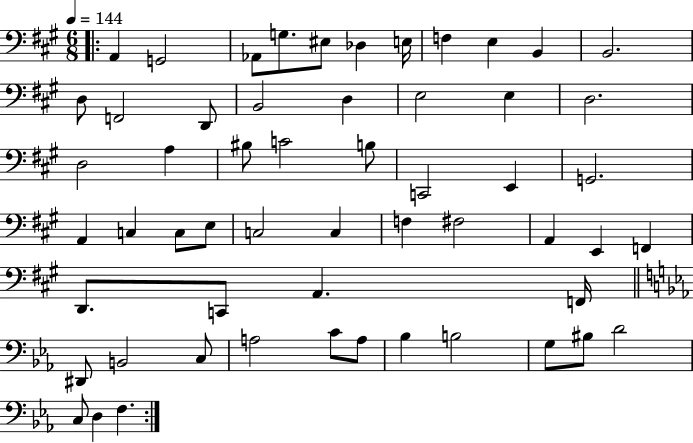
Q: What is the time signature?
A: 6/8